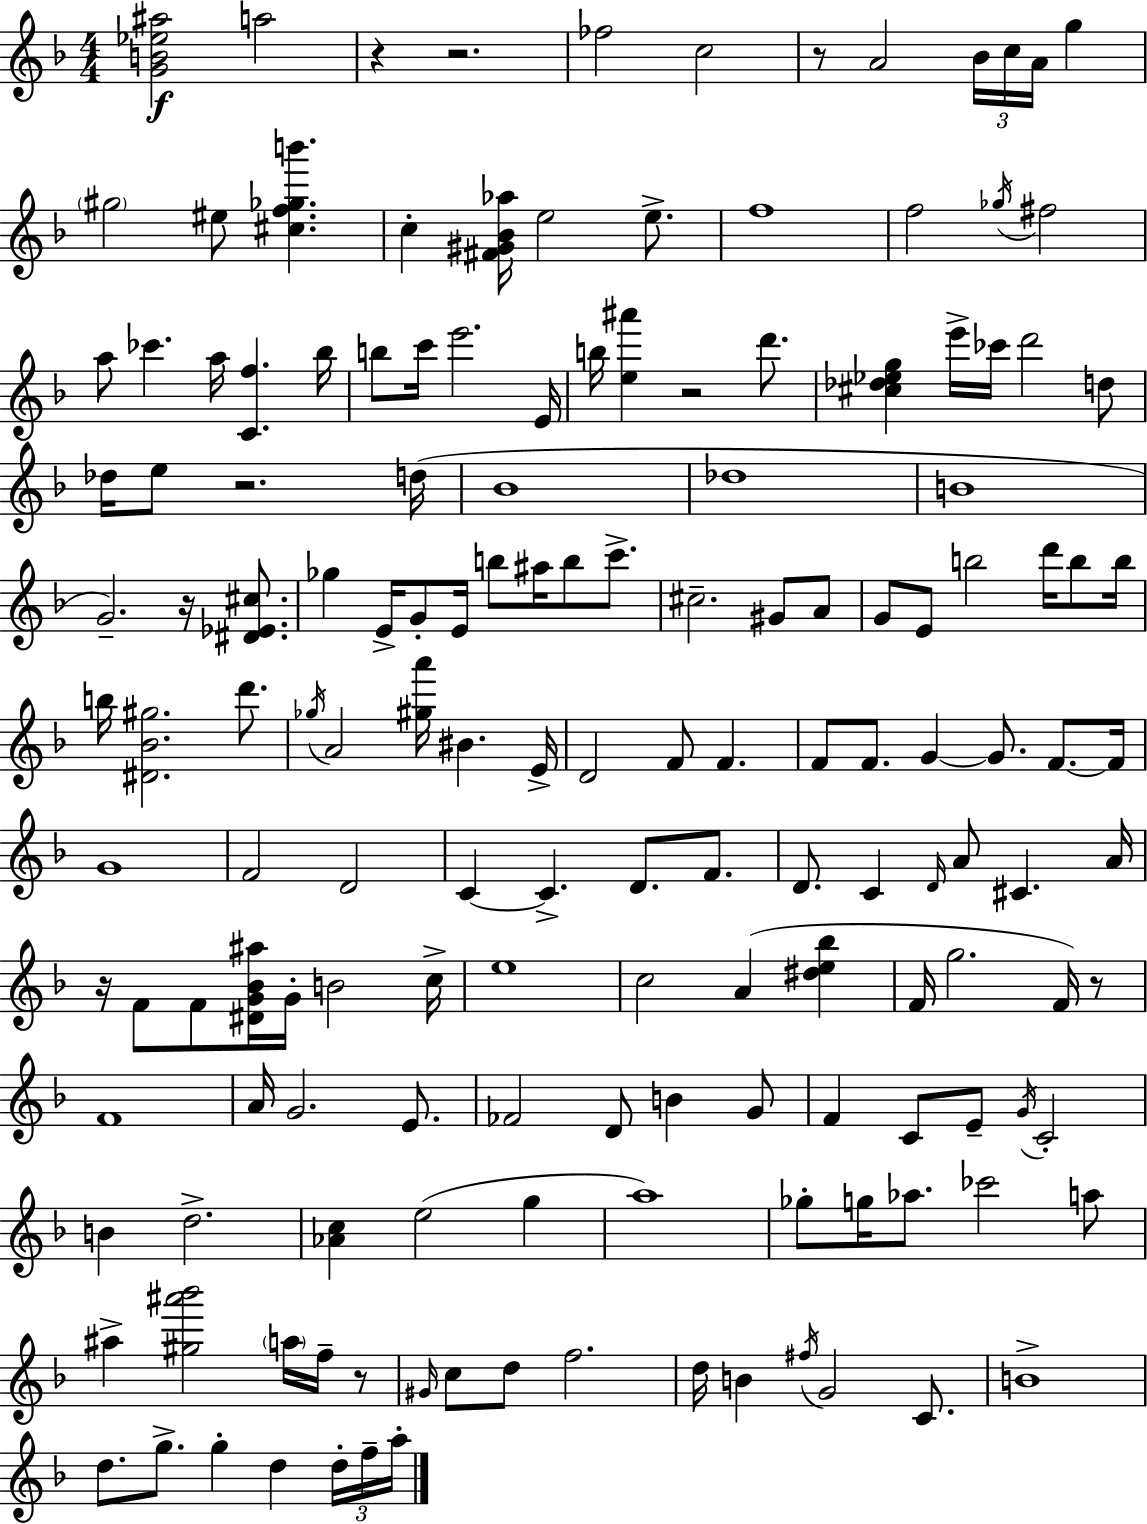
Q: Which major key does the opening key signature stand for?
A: F major